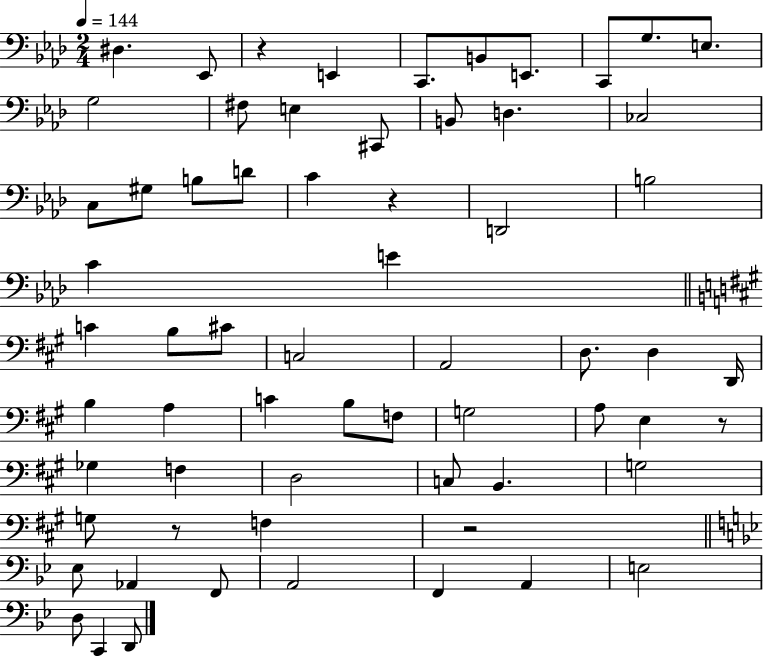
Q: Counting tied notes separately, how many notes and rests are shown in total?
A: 64